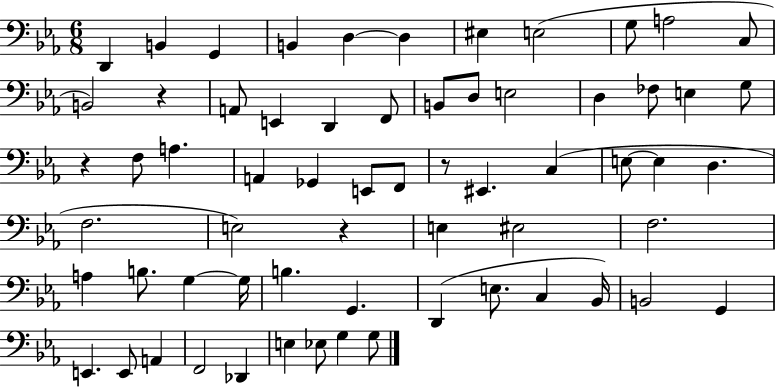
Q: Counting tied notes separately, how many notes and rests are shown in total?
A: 64